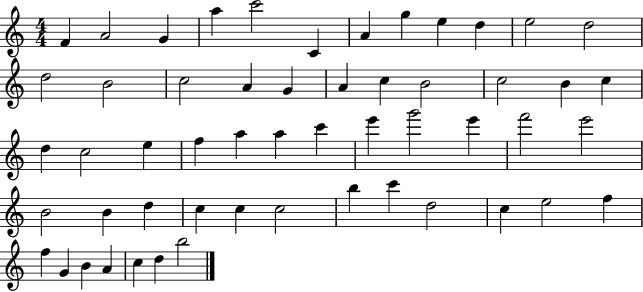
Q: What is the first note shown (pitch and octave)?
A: F4